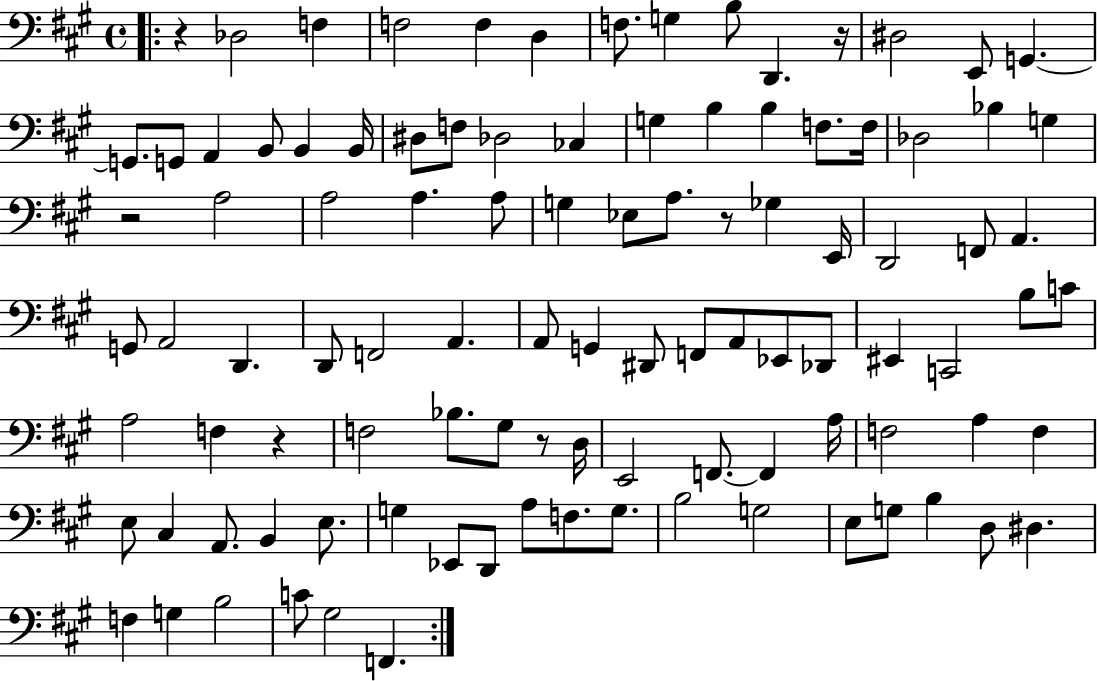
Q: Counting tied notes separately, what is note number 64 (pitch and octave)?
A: G#3